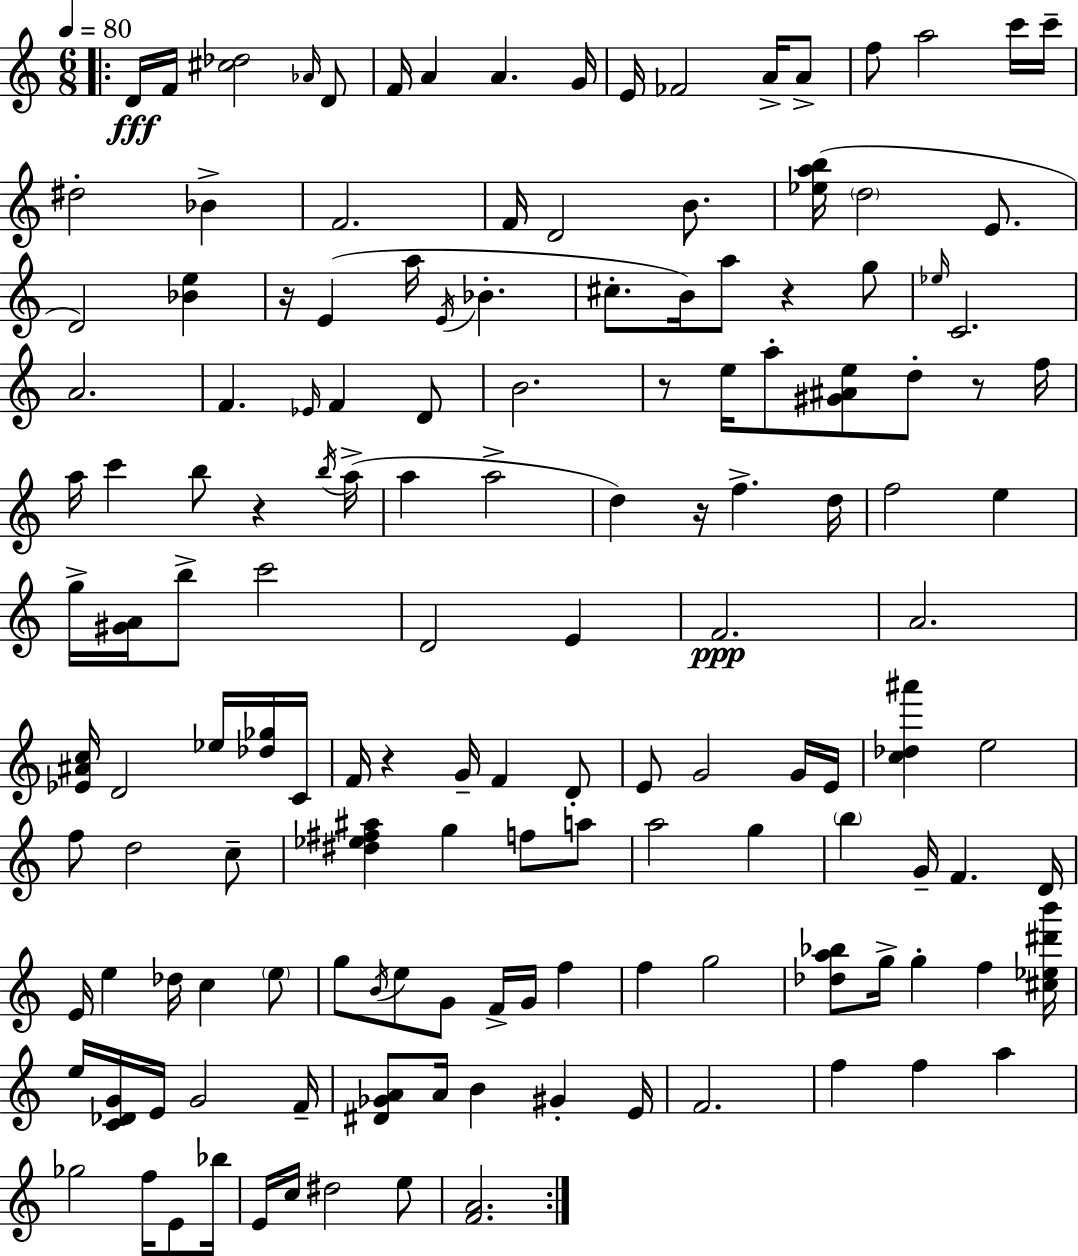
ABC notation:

X:1
T:
M:6/8
L:1/8
Q:1/4=80
K:Am
|: !fff!D/2 F/2 [^c_d]4 {_A/2} =D | F/2 A2 A3 G/2 | E/2 _F4 !accent!A/2 !accent!A | f a4 c'/2 !tenuto!c'/2 |
.^d4 !accent!_B2 | F6 | F/2 D4 B3/2 | ([_eab]/2 d4 =E3/2 |
D4) [_Be]2 | z/2 (E2 a/2 {/E/2} ._B3 | .^c3/2 B/2) a z2 g | {_e/2} C6 |
A6 | F3 {_E/2} F2 D | B6 | z e/2 .a [^G^Ae] .d z f/2 |
a/2 c'2 b z2 {/b/2} (!accent!a/2 | a2 !accent!a4 | d2) z/2 !accent!f3 d/2 | f4 e2 |
!accent!g/2 [^GA]/2 !accent!b c'4 | D4 E2 | !ppp!F6 | A6 |
[_E^Ac]/2 D4 _e/2 [_d_g]/2 C/2 | F/2 z2 !tenuto!G/2 F2 .D | E G4 G/2 E/2 | [c_d^a']2 e4 |
f d4 !tenuto!c | [^d_e^f^a]2 g2 =f =a | a4 g2 | b2 !tenuto!G/2 F3 D/2 |
E/2 e2 _d/2 c2 e | g {/B/2} e G !accent!F/2 G/2 f2 | f2 g4 | [_da_b] !accent!g/2 .g2 f2 [^c_e^d'=b']/2 |
e/2 [C_DG]/2 E/2 G4 !tenuto!F/2 | [^D_GA] A/2 B2 .^G2 E/2 | F6 | f2 f2 a2 |
_g4 f/2 E _b/2 | E/2 c/2 ^d4 e | [FA]6 :|